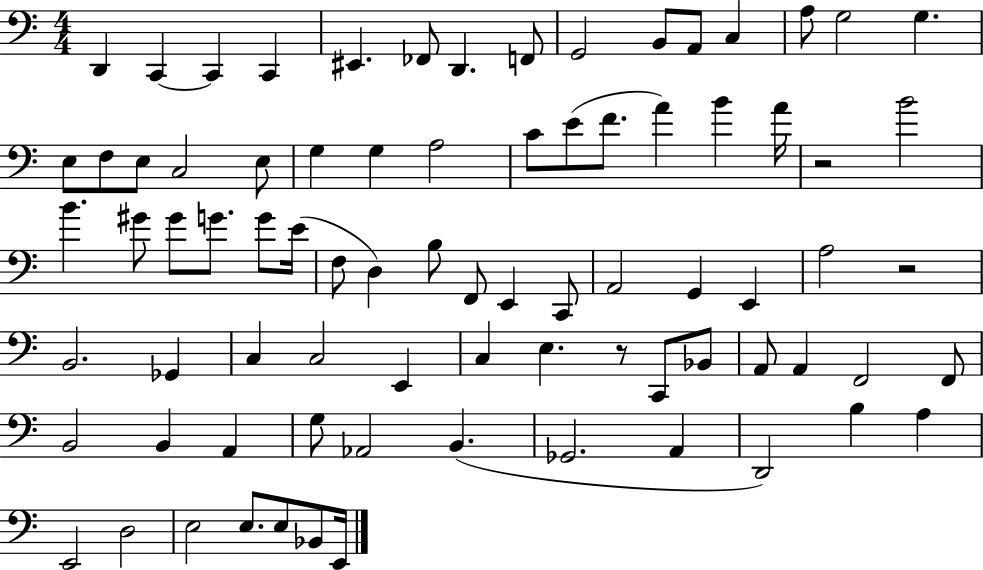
D2/q C2/q C2/q C2/q E#2/q. Fb2/e D2/q. F2/e G2/h B2/e A2/e C3/q A3/e G3/h G3/q. E3/e F3/e E3/e C3/h E3/e G3/q G3/q A3/h C4/e E4/e F4/e. A4/q B4/q A4/s R/h B4/h B4/q. G#4/e G#4/e G4/e. G4/e E4/s F3/e D3/q B3/e F2/e E2/q C2/e A2/h G2/q E2/q A3/h R/h B2/h. Gb2/q C3/q C3/h E2/q C3/q E3/q. R/e C2/e Bb2/e A2/e A2/q F2/h F2/e B2/h B2/q A2/q G3/e Ab2/h B2/q. Gb2/h. A2/q D2/h B3/q A3/q E2/h D3/h E3/h E3/e. E3/e Bb2/e E2/s